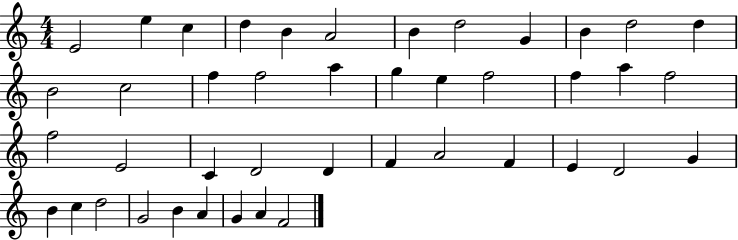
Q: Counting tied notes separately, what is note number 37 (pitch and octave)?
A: D5